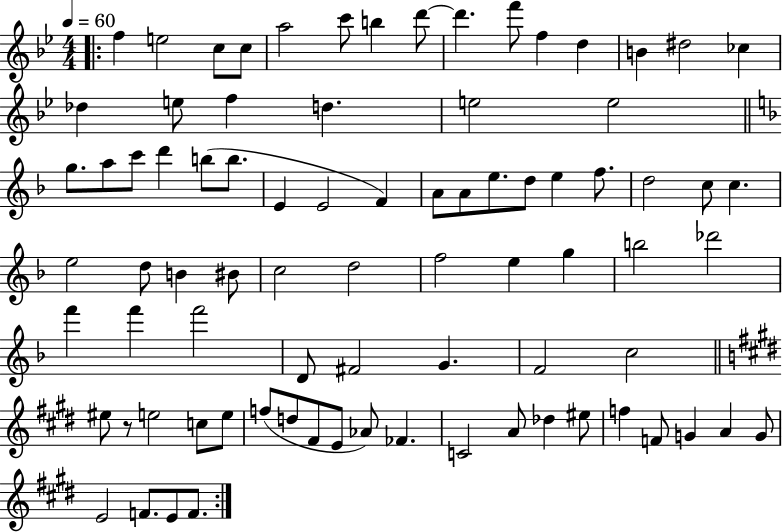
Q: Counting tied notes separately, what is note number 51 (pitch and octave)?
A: F6